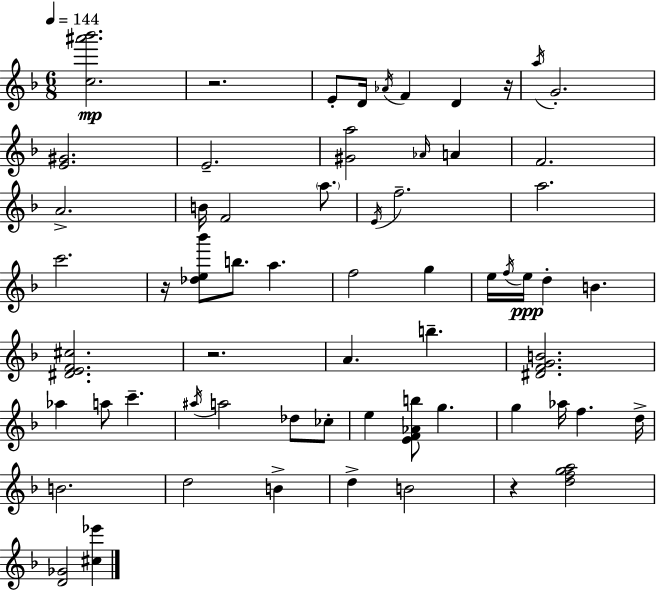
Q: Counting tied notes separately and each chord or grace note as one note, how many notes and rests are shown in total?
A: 63